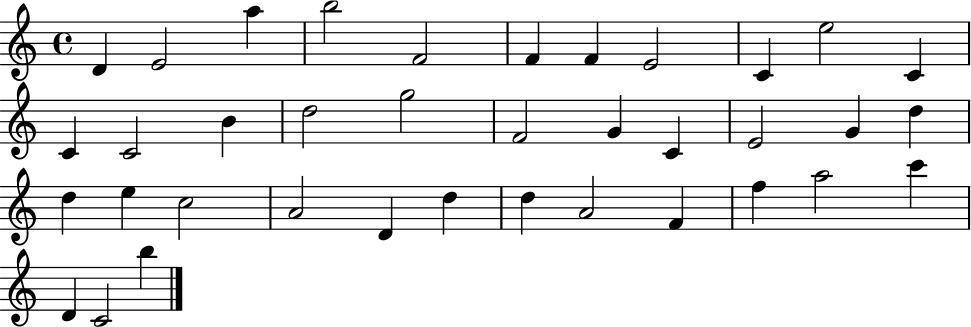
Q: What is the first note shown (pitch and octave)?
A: D4